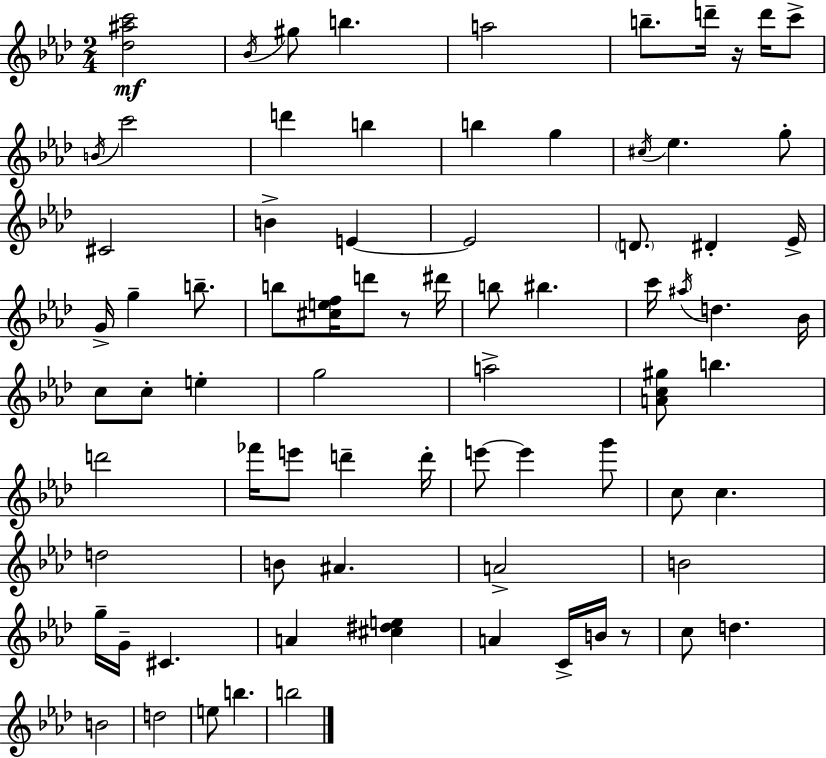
{
  \clef treble
  \numericTimeSignature
  \time 2/4
  \key aes \major
  <des'' ais'' c'''>2\mf | \acciaccatura { bes'16 } gis''8 b''4. | a''2 | b''8.-- d'''16-- r16 d'''16 c'''8-> | \break \acciaccatura { b'16 } c'''2 | d'''4 b''4 | b''4 g''4 | \acciaccatura { cis''16 } ees''4. g''8-. | \break cis'2 | b'4-> e'4~ | e'2 | \parenthesize d'8. dis'4-. ees'16-> | \break g'16-> g''4-- b''8.-- | b''8 <cis'' e'' f''>16 d'''8 r8 dis'''16 | b''8 bis''4. | c'''16 \acciaccatura { ais''16 } d''4. bes'16 | \break c''8 c''8-. e''4-. | g''2 | a''2-> | <a' c'' gis''>8 b''4. | \break d'''2 | fes'''16 e'''8 d'''4-- d'''16-. | e'''8~ e'''4 g'''8 | c''8 c''4. | \break d''2 | b'8 ais'4. | a'2-> | b'2 | \break g''16-- g'16-- cis'4. | a'4 <cis'' dis'' e''>4 | a'4 c'16-> b'16 r8 | c''8 d''4. | \break b'2 | d''2 | e''8 b''4. | b''2 | \break \bar "|."
}